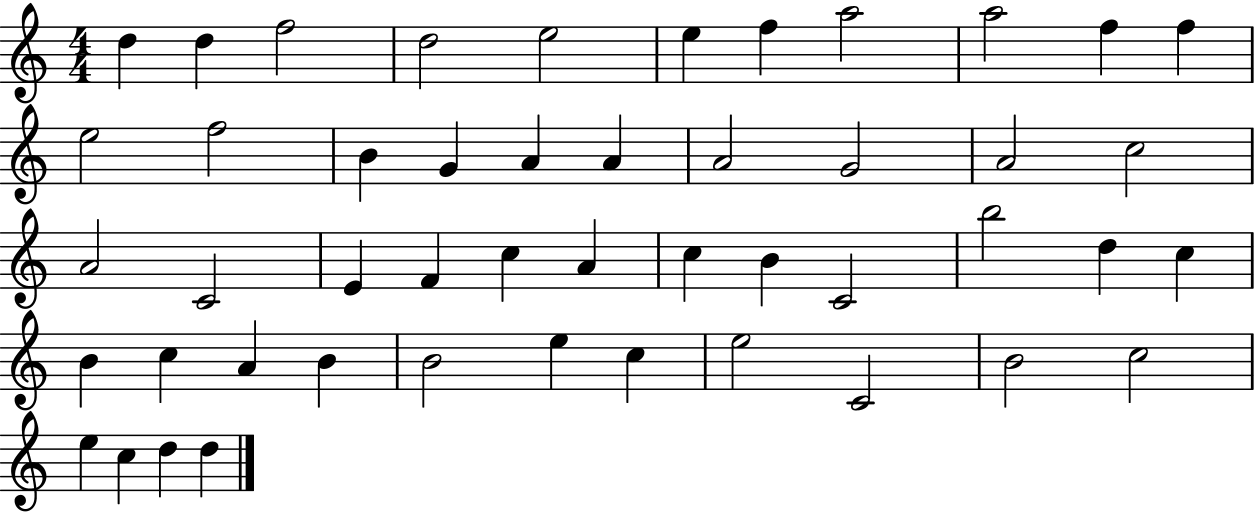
D5/q D5/q F5/h D5/h E5/h E5/q F5/q A5/h A5/h F5/q F5/q E5/h F5/h B4/q G4/q A4/q A4/q A4/h G4/h A4/h C5/h A4/h C4/h E4/q F4/q C5/q A4/q C5/q B4/q C4/h B5/h D5/q C5/q B4/q C5/q A4/q B4/q B4/h E5/q C5/q E5/h C4/h B4/h C5/h E5/q C5/q D5/q D5/q